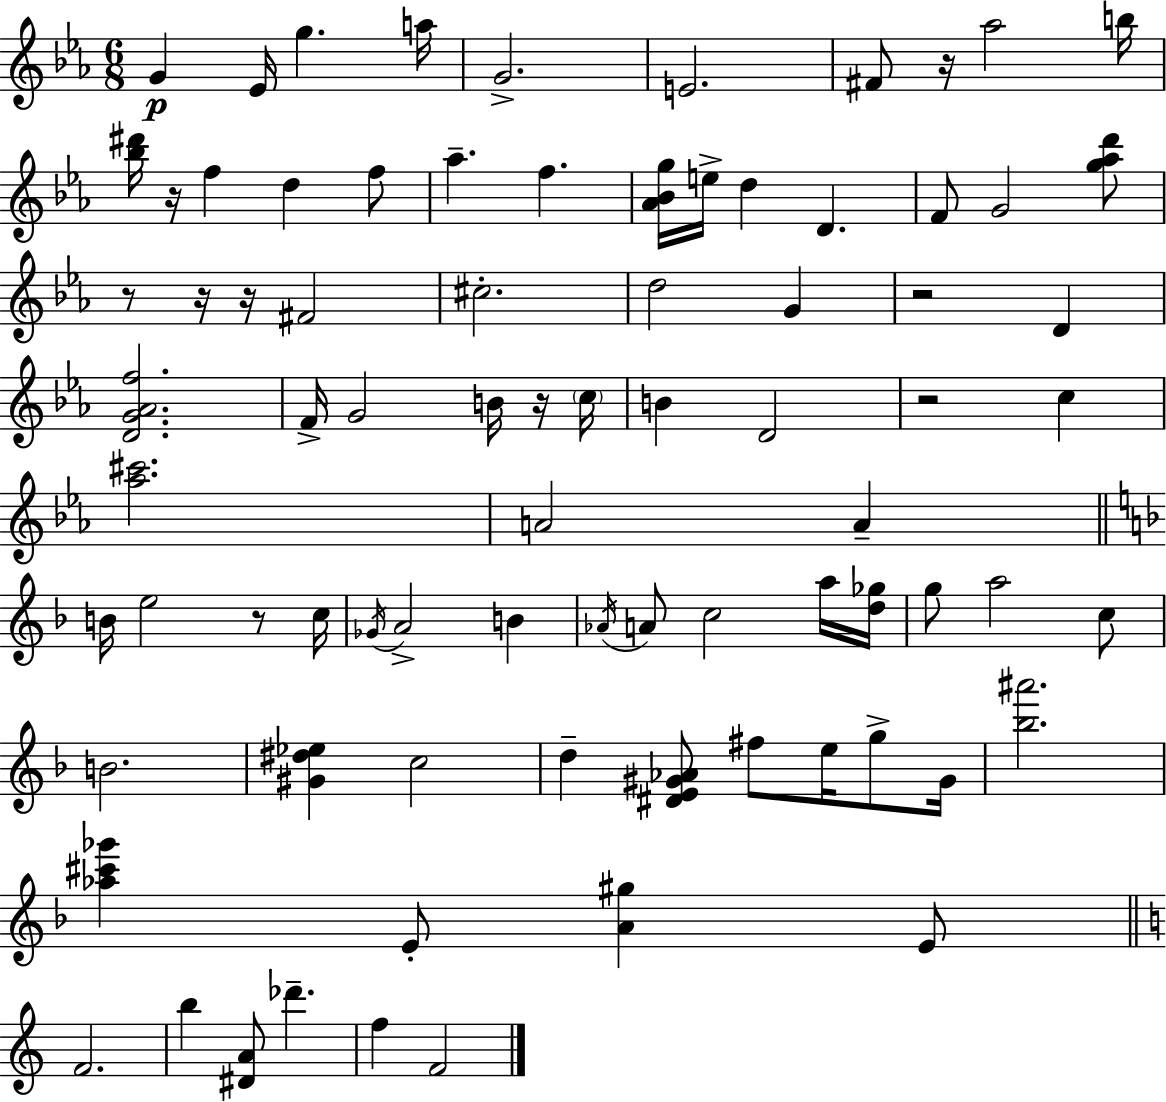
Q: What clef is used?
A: treble